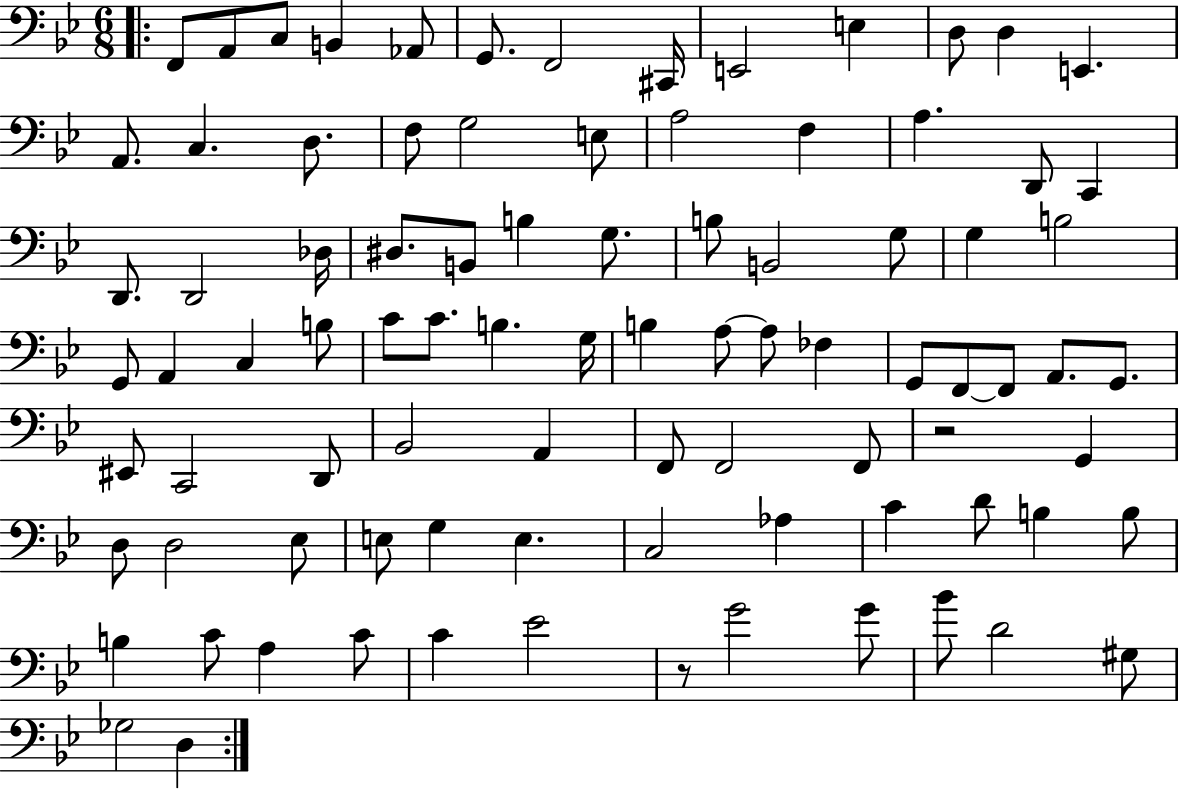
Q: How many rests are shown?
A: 2